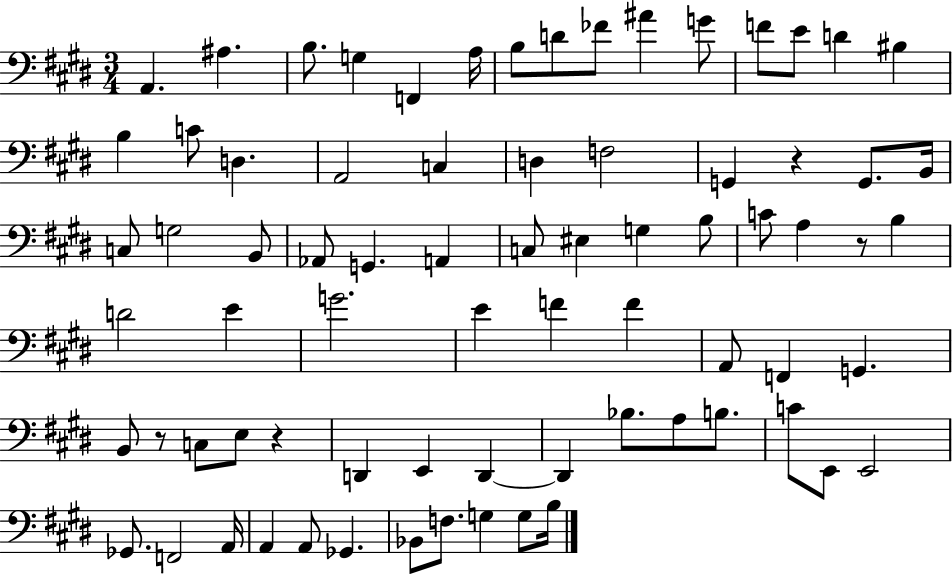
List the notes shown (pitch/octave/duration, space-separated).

A2/q. A#3/q. B3/e. G3/q F2/q A3/s B3/e D4/e Fb4/e A#4/q G4/e F4/e E4/e D4/q B#3/q B3/q C4/e D3/q. A2/h C3/q D3/q F3/h G2/q R/q G2/e. B2/s C3/e G3/h B2/e Ab2/e G2/q. A2/q C3/e E#3/q G3/q B3/e C4/e A3/q R/e B3/q D4/h E4/q G4/h. E4/q F4/q F4/q A2/e F2/q G2/q. B2/e R/e C3/e E3/e R/q D2/q E2/q D2/q D2/q Bb3/e. A3/e B3/e. C4/e E2/e E2/h Gb2/e. F2/h A2/s A2/q A2/e Gb2/q. Bb2/e F3/e. G3/q G3/e B3/s